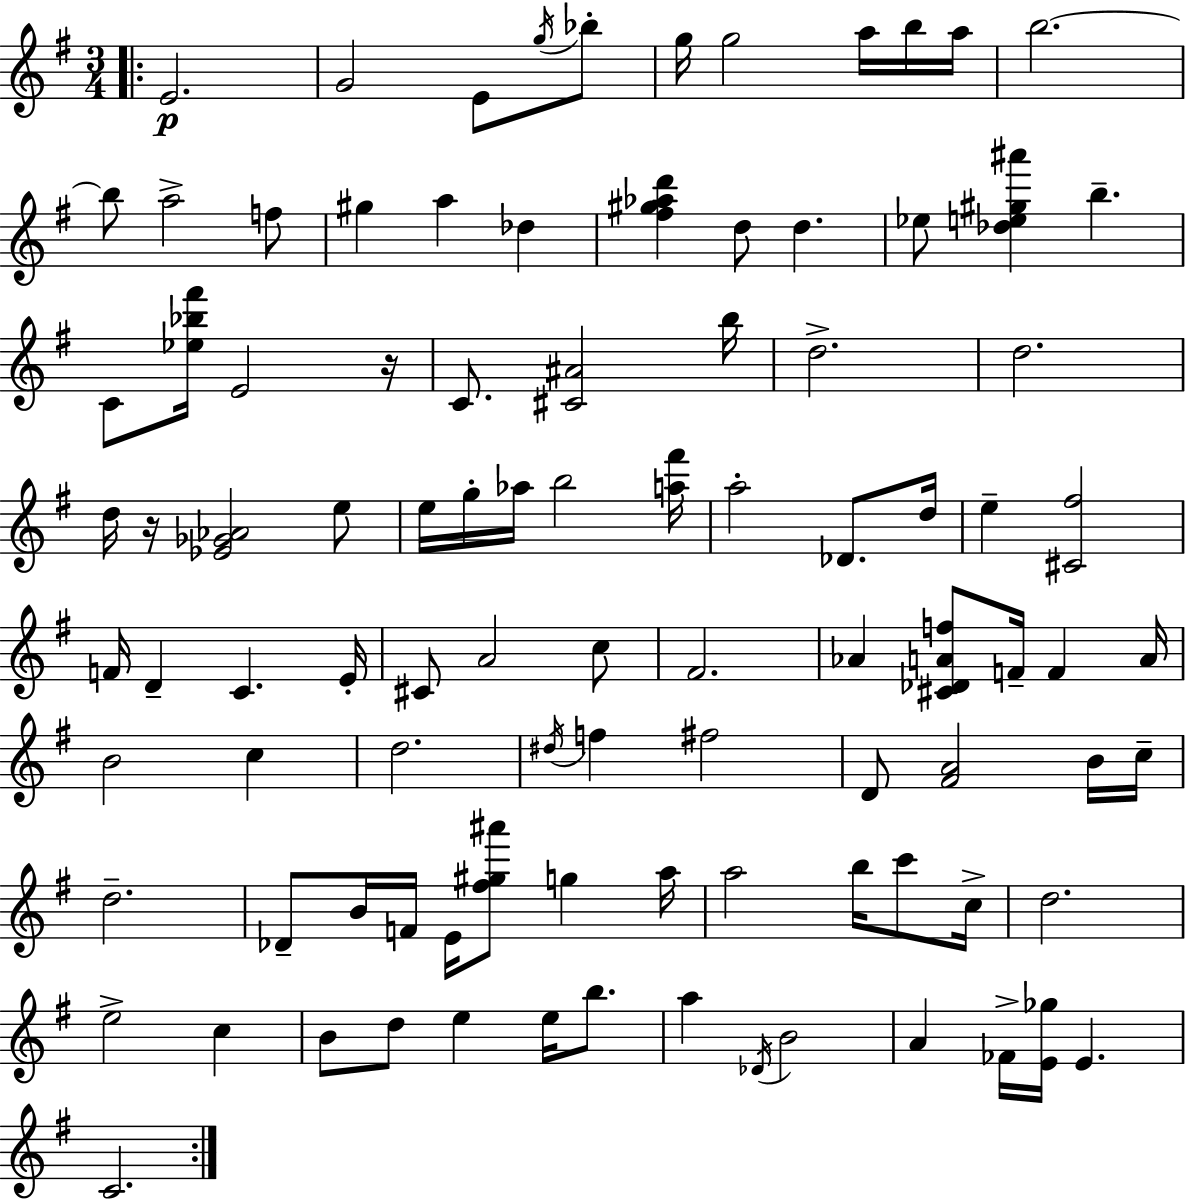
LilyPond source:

{
  \clef treble
  \numericTimeSignature
  \time 3/4
  \key g \major
  \repeat volta 2 { \bar ".|:" e'2.\p | g'2 e'8 \acciaccatura { g''16 } bes''8-. | g''16 g''2 a''16 b''16 a''16 | b''2.~ | \break b''8 a''2-> f''8 | gis''4 a''4 des''4 | <fis'' gis'' aes'' d'''>4 d''8 d''4. | ees''8 <des'' e'' gis'' ais'''>4 b''4.-- | \break c'8 <ees'' bes'' fis'''>16 e'2 r16 | c'8. <cis' ais'>2 b''16 | d''2.-> | d''2. | \break d''16 r16 <ees' ges' aes'>2 e''8 | e''16 g''16-. aes''16 b''2 <a'' fis'''>16 | a''2-. des'8. d''16 | e''4-- <cis' fis''>2 | \break f'16 d'4-- c'4. e'16-. | cis'8 a'2 c''8 | fis'2. | aes'4 <cis' des' a' f''>8 f'16-- f'4 a'16 | \break b'2 c''4 | d''2. | \acciaccatura { dis''16 } f''4 fis''2 | d'8 <fis' a'>2 b'16 c''16-- | \break d''2.-- | des'8-- b'16 f'16 e'16 <fis'' gis'' ais'''>8 g''4 a''16 | a''2 b''16 c'''8 c''16-> | d''2. | \break e''2-> c''4 | b'8 d''8 e''4 e''16 b''8. | a''4 \acciaccatura { des'16 } b'2 | a'4 fes'16-> <e' ges''>16 e'4. | \break c'2. | }
}